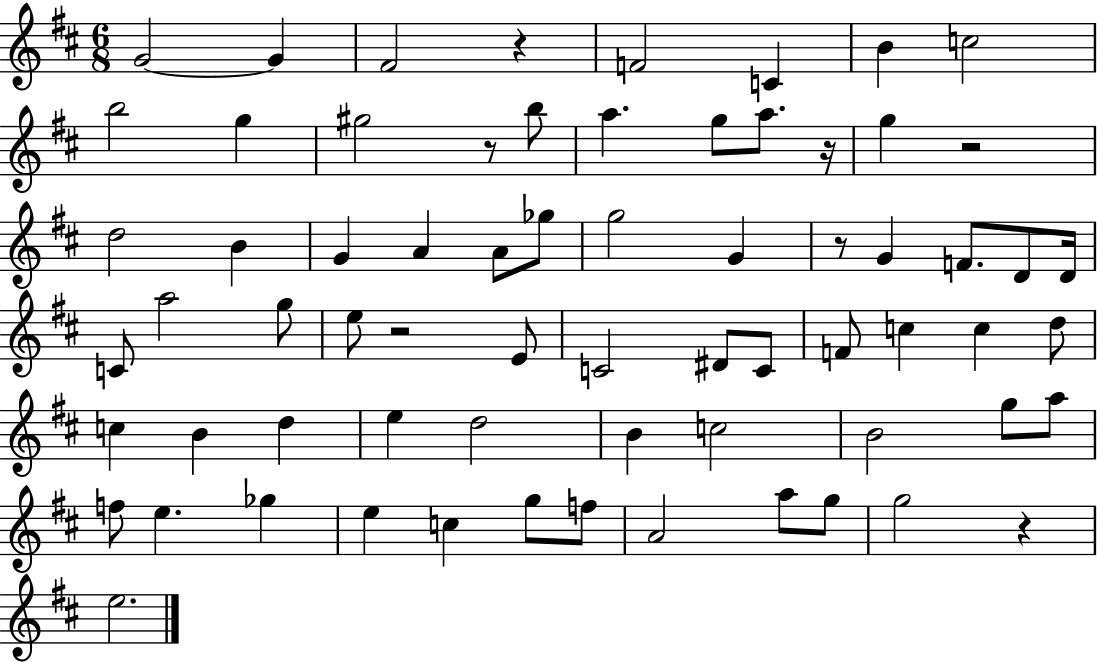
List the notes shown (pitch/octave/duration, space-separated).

G4/h G4/q F#4/h R/q F4/h C4/q B4/q C5/h B5/h G5/q G#5/h R/e B5/e A5/q. G5/e A5/e. R/s G5/q R/h D5/h B4/q G4/q A4/q A4/e Gb5/e G5/h G4/q R/e G4/q F4/e. D4/e D4/s C4/e A5/h G5/e E5/e R/h E4/e C4/h D#4/e C4/e F4/e C5/q C5/q D5/e C5/q B4/q D5/q E5/q D5/h B4/q C5/h B4/h G5/e A5/e F5/e E5/q. Gb5/q E5/q C5/q G5/e F5/e A4/h A5/e G5/e G5/h R/q E5/h.